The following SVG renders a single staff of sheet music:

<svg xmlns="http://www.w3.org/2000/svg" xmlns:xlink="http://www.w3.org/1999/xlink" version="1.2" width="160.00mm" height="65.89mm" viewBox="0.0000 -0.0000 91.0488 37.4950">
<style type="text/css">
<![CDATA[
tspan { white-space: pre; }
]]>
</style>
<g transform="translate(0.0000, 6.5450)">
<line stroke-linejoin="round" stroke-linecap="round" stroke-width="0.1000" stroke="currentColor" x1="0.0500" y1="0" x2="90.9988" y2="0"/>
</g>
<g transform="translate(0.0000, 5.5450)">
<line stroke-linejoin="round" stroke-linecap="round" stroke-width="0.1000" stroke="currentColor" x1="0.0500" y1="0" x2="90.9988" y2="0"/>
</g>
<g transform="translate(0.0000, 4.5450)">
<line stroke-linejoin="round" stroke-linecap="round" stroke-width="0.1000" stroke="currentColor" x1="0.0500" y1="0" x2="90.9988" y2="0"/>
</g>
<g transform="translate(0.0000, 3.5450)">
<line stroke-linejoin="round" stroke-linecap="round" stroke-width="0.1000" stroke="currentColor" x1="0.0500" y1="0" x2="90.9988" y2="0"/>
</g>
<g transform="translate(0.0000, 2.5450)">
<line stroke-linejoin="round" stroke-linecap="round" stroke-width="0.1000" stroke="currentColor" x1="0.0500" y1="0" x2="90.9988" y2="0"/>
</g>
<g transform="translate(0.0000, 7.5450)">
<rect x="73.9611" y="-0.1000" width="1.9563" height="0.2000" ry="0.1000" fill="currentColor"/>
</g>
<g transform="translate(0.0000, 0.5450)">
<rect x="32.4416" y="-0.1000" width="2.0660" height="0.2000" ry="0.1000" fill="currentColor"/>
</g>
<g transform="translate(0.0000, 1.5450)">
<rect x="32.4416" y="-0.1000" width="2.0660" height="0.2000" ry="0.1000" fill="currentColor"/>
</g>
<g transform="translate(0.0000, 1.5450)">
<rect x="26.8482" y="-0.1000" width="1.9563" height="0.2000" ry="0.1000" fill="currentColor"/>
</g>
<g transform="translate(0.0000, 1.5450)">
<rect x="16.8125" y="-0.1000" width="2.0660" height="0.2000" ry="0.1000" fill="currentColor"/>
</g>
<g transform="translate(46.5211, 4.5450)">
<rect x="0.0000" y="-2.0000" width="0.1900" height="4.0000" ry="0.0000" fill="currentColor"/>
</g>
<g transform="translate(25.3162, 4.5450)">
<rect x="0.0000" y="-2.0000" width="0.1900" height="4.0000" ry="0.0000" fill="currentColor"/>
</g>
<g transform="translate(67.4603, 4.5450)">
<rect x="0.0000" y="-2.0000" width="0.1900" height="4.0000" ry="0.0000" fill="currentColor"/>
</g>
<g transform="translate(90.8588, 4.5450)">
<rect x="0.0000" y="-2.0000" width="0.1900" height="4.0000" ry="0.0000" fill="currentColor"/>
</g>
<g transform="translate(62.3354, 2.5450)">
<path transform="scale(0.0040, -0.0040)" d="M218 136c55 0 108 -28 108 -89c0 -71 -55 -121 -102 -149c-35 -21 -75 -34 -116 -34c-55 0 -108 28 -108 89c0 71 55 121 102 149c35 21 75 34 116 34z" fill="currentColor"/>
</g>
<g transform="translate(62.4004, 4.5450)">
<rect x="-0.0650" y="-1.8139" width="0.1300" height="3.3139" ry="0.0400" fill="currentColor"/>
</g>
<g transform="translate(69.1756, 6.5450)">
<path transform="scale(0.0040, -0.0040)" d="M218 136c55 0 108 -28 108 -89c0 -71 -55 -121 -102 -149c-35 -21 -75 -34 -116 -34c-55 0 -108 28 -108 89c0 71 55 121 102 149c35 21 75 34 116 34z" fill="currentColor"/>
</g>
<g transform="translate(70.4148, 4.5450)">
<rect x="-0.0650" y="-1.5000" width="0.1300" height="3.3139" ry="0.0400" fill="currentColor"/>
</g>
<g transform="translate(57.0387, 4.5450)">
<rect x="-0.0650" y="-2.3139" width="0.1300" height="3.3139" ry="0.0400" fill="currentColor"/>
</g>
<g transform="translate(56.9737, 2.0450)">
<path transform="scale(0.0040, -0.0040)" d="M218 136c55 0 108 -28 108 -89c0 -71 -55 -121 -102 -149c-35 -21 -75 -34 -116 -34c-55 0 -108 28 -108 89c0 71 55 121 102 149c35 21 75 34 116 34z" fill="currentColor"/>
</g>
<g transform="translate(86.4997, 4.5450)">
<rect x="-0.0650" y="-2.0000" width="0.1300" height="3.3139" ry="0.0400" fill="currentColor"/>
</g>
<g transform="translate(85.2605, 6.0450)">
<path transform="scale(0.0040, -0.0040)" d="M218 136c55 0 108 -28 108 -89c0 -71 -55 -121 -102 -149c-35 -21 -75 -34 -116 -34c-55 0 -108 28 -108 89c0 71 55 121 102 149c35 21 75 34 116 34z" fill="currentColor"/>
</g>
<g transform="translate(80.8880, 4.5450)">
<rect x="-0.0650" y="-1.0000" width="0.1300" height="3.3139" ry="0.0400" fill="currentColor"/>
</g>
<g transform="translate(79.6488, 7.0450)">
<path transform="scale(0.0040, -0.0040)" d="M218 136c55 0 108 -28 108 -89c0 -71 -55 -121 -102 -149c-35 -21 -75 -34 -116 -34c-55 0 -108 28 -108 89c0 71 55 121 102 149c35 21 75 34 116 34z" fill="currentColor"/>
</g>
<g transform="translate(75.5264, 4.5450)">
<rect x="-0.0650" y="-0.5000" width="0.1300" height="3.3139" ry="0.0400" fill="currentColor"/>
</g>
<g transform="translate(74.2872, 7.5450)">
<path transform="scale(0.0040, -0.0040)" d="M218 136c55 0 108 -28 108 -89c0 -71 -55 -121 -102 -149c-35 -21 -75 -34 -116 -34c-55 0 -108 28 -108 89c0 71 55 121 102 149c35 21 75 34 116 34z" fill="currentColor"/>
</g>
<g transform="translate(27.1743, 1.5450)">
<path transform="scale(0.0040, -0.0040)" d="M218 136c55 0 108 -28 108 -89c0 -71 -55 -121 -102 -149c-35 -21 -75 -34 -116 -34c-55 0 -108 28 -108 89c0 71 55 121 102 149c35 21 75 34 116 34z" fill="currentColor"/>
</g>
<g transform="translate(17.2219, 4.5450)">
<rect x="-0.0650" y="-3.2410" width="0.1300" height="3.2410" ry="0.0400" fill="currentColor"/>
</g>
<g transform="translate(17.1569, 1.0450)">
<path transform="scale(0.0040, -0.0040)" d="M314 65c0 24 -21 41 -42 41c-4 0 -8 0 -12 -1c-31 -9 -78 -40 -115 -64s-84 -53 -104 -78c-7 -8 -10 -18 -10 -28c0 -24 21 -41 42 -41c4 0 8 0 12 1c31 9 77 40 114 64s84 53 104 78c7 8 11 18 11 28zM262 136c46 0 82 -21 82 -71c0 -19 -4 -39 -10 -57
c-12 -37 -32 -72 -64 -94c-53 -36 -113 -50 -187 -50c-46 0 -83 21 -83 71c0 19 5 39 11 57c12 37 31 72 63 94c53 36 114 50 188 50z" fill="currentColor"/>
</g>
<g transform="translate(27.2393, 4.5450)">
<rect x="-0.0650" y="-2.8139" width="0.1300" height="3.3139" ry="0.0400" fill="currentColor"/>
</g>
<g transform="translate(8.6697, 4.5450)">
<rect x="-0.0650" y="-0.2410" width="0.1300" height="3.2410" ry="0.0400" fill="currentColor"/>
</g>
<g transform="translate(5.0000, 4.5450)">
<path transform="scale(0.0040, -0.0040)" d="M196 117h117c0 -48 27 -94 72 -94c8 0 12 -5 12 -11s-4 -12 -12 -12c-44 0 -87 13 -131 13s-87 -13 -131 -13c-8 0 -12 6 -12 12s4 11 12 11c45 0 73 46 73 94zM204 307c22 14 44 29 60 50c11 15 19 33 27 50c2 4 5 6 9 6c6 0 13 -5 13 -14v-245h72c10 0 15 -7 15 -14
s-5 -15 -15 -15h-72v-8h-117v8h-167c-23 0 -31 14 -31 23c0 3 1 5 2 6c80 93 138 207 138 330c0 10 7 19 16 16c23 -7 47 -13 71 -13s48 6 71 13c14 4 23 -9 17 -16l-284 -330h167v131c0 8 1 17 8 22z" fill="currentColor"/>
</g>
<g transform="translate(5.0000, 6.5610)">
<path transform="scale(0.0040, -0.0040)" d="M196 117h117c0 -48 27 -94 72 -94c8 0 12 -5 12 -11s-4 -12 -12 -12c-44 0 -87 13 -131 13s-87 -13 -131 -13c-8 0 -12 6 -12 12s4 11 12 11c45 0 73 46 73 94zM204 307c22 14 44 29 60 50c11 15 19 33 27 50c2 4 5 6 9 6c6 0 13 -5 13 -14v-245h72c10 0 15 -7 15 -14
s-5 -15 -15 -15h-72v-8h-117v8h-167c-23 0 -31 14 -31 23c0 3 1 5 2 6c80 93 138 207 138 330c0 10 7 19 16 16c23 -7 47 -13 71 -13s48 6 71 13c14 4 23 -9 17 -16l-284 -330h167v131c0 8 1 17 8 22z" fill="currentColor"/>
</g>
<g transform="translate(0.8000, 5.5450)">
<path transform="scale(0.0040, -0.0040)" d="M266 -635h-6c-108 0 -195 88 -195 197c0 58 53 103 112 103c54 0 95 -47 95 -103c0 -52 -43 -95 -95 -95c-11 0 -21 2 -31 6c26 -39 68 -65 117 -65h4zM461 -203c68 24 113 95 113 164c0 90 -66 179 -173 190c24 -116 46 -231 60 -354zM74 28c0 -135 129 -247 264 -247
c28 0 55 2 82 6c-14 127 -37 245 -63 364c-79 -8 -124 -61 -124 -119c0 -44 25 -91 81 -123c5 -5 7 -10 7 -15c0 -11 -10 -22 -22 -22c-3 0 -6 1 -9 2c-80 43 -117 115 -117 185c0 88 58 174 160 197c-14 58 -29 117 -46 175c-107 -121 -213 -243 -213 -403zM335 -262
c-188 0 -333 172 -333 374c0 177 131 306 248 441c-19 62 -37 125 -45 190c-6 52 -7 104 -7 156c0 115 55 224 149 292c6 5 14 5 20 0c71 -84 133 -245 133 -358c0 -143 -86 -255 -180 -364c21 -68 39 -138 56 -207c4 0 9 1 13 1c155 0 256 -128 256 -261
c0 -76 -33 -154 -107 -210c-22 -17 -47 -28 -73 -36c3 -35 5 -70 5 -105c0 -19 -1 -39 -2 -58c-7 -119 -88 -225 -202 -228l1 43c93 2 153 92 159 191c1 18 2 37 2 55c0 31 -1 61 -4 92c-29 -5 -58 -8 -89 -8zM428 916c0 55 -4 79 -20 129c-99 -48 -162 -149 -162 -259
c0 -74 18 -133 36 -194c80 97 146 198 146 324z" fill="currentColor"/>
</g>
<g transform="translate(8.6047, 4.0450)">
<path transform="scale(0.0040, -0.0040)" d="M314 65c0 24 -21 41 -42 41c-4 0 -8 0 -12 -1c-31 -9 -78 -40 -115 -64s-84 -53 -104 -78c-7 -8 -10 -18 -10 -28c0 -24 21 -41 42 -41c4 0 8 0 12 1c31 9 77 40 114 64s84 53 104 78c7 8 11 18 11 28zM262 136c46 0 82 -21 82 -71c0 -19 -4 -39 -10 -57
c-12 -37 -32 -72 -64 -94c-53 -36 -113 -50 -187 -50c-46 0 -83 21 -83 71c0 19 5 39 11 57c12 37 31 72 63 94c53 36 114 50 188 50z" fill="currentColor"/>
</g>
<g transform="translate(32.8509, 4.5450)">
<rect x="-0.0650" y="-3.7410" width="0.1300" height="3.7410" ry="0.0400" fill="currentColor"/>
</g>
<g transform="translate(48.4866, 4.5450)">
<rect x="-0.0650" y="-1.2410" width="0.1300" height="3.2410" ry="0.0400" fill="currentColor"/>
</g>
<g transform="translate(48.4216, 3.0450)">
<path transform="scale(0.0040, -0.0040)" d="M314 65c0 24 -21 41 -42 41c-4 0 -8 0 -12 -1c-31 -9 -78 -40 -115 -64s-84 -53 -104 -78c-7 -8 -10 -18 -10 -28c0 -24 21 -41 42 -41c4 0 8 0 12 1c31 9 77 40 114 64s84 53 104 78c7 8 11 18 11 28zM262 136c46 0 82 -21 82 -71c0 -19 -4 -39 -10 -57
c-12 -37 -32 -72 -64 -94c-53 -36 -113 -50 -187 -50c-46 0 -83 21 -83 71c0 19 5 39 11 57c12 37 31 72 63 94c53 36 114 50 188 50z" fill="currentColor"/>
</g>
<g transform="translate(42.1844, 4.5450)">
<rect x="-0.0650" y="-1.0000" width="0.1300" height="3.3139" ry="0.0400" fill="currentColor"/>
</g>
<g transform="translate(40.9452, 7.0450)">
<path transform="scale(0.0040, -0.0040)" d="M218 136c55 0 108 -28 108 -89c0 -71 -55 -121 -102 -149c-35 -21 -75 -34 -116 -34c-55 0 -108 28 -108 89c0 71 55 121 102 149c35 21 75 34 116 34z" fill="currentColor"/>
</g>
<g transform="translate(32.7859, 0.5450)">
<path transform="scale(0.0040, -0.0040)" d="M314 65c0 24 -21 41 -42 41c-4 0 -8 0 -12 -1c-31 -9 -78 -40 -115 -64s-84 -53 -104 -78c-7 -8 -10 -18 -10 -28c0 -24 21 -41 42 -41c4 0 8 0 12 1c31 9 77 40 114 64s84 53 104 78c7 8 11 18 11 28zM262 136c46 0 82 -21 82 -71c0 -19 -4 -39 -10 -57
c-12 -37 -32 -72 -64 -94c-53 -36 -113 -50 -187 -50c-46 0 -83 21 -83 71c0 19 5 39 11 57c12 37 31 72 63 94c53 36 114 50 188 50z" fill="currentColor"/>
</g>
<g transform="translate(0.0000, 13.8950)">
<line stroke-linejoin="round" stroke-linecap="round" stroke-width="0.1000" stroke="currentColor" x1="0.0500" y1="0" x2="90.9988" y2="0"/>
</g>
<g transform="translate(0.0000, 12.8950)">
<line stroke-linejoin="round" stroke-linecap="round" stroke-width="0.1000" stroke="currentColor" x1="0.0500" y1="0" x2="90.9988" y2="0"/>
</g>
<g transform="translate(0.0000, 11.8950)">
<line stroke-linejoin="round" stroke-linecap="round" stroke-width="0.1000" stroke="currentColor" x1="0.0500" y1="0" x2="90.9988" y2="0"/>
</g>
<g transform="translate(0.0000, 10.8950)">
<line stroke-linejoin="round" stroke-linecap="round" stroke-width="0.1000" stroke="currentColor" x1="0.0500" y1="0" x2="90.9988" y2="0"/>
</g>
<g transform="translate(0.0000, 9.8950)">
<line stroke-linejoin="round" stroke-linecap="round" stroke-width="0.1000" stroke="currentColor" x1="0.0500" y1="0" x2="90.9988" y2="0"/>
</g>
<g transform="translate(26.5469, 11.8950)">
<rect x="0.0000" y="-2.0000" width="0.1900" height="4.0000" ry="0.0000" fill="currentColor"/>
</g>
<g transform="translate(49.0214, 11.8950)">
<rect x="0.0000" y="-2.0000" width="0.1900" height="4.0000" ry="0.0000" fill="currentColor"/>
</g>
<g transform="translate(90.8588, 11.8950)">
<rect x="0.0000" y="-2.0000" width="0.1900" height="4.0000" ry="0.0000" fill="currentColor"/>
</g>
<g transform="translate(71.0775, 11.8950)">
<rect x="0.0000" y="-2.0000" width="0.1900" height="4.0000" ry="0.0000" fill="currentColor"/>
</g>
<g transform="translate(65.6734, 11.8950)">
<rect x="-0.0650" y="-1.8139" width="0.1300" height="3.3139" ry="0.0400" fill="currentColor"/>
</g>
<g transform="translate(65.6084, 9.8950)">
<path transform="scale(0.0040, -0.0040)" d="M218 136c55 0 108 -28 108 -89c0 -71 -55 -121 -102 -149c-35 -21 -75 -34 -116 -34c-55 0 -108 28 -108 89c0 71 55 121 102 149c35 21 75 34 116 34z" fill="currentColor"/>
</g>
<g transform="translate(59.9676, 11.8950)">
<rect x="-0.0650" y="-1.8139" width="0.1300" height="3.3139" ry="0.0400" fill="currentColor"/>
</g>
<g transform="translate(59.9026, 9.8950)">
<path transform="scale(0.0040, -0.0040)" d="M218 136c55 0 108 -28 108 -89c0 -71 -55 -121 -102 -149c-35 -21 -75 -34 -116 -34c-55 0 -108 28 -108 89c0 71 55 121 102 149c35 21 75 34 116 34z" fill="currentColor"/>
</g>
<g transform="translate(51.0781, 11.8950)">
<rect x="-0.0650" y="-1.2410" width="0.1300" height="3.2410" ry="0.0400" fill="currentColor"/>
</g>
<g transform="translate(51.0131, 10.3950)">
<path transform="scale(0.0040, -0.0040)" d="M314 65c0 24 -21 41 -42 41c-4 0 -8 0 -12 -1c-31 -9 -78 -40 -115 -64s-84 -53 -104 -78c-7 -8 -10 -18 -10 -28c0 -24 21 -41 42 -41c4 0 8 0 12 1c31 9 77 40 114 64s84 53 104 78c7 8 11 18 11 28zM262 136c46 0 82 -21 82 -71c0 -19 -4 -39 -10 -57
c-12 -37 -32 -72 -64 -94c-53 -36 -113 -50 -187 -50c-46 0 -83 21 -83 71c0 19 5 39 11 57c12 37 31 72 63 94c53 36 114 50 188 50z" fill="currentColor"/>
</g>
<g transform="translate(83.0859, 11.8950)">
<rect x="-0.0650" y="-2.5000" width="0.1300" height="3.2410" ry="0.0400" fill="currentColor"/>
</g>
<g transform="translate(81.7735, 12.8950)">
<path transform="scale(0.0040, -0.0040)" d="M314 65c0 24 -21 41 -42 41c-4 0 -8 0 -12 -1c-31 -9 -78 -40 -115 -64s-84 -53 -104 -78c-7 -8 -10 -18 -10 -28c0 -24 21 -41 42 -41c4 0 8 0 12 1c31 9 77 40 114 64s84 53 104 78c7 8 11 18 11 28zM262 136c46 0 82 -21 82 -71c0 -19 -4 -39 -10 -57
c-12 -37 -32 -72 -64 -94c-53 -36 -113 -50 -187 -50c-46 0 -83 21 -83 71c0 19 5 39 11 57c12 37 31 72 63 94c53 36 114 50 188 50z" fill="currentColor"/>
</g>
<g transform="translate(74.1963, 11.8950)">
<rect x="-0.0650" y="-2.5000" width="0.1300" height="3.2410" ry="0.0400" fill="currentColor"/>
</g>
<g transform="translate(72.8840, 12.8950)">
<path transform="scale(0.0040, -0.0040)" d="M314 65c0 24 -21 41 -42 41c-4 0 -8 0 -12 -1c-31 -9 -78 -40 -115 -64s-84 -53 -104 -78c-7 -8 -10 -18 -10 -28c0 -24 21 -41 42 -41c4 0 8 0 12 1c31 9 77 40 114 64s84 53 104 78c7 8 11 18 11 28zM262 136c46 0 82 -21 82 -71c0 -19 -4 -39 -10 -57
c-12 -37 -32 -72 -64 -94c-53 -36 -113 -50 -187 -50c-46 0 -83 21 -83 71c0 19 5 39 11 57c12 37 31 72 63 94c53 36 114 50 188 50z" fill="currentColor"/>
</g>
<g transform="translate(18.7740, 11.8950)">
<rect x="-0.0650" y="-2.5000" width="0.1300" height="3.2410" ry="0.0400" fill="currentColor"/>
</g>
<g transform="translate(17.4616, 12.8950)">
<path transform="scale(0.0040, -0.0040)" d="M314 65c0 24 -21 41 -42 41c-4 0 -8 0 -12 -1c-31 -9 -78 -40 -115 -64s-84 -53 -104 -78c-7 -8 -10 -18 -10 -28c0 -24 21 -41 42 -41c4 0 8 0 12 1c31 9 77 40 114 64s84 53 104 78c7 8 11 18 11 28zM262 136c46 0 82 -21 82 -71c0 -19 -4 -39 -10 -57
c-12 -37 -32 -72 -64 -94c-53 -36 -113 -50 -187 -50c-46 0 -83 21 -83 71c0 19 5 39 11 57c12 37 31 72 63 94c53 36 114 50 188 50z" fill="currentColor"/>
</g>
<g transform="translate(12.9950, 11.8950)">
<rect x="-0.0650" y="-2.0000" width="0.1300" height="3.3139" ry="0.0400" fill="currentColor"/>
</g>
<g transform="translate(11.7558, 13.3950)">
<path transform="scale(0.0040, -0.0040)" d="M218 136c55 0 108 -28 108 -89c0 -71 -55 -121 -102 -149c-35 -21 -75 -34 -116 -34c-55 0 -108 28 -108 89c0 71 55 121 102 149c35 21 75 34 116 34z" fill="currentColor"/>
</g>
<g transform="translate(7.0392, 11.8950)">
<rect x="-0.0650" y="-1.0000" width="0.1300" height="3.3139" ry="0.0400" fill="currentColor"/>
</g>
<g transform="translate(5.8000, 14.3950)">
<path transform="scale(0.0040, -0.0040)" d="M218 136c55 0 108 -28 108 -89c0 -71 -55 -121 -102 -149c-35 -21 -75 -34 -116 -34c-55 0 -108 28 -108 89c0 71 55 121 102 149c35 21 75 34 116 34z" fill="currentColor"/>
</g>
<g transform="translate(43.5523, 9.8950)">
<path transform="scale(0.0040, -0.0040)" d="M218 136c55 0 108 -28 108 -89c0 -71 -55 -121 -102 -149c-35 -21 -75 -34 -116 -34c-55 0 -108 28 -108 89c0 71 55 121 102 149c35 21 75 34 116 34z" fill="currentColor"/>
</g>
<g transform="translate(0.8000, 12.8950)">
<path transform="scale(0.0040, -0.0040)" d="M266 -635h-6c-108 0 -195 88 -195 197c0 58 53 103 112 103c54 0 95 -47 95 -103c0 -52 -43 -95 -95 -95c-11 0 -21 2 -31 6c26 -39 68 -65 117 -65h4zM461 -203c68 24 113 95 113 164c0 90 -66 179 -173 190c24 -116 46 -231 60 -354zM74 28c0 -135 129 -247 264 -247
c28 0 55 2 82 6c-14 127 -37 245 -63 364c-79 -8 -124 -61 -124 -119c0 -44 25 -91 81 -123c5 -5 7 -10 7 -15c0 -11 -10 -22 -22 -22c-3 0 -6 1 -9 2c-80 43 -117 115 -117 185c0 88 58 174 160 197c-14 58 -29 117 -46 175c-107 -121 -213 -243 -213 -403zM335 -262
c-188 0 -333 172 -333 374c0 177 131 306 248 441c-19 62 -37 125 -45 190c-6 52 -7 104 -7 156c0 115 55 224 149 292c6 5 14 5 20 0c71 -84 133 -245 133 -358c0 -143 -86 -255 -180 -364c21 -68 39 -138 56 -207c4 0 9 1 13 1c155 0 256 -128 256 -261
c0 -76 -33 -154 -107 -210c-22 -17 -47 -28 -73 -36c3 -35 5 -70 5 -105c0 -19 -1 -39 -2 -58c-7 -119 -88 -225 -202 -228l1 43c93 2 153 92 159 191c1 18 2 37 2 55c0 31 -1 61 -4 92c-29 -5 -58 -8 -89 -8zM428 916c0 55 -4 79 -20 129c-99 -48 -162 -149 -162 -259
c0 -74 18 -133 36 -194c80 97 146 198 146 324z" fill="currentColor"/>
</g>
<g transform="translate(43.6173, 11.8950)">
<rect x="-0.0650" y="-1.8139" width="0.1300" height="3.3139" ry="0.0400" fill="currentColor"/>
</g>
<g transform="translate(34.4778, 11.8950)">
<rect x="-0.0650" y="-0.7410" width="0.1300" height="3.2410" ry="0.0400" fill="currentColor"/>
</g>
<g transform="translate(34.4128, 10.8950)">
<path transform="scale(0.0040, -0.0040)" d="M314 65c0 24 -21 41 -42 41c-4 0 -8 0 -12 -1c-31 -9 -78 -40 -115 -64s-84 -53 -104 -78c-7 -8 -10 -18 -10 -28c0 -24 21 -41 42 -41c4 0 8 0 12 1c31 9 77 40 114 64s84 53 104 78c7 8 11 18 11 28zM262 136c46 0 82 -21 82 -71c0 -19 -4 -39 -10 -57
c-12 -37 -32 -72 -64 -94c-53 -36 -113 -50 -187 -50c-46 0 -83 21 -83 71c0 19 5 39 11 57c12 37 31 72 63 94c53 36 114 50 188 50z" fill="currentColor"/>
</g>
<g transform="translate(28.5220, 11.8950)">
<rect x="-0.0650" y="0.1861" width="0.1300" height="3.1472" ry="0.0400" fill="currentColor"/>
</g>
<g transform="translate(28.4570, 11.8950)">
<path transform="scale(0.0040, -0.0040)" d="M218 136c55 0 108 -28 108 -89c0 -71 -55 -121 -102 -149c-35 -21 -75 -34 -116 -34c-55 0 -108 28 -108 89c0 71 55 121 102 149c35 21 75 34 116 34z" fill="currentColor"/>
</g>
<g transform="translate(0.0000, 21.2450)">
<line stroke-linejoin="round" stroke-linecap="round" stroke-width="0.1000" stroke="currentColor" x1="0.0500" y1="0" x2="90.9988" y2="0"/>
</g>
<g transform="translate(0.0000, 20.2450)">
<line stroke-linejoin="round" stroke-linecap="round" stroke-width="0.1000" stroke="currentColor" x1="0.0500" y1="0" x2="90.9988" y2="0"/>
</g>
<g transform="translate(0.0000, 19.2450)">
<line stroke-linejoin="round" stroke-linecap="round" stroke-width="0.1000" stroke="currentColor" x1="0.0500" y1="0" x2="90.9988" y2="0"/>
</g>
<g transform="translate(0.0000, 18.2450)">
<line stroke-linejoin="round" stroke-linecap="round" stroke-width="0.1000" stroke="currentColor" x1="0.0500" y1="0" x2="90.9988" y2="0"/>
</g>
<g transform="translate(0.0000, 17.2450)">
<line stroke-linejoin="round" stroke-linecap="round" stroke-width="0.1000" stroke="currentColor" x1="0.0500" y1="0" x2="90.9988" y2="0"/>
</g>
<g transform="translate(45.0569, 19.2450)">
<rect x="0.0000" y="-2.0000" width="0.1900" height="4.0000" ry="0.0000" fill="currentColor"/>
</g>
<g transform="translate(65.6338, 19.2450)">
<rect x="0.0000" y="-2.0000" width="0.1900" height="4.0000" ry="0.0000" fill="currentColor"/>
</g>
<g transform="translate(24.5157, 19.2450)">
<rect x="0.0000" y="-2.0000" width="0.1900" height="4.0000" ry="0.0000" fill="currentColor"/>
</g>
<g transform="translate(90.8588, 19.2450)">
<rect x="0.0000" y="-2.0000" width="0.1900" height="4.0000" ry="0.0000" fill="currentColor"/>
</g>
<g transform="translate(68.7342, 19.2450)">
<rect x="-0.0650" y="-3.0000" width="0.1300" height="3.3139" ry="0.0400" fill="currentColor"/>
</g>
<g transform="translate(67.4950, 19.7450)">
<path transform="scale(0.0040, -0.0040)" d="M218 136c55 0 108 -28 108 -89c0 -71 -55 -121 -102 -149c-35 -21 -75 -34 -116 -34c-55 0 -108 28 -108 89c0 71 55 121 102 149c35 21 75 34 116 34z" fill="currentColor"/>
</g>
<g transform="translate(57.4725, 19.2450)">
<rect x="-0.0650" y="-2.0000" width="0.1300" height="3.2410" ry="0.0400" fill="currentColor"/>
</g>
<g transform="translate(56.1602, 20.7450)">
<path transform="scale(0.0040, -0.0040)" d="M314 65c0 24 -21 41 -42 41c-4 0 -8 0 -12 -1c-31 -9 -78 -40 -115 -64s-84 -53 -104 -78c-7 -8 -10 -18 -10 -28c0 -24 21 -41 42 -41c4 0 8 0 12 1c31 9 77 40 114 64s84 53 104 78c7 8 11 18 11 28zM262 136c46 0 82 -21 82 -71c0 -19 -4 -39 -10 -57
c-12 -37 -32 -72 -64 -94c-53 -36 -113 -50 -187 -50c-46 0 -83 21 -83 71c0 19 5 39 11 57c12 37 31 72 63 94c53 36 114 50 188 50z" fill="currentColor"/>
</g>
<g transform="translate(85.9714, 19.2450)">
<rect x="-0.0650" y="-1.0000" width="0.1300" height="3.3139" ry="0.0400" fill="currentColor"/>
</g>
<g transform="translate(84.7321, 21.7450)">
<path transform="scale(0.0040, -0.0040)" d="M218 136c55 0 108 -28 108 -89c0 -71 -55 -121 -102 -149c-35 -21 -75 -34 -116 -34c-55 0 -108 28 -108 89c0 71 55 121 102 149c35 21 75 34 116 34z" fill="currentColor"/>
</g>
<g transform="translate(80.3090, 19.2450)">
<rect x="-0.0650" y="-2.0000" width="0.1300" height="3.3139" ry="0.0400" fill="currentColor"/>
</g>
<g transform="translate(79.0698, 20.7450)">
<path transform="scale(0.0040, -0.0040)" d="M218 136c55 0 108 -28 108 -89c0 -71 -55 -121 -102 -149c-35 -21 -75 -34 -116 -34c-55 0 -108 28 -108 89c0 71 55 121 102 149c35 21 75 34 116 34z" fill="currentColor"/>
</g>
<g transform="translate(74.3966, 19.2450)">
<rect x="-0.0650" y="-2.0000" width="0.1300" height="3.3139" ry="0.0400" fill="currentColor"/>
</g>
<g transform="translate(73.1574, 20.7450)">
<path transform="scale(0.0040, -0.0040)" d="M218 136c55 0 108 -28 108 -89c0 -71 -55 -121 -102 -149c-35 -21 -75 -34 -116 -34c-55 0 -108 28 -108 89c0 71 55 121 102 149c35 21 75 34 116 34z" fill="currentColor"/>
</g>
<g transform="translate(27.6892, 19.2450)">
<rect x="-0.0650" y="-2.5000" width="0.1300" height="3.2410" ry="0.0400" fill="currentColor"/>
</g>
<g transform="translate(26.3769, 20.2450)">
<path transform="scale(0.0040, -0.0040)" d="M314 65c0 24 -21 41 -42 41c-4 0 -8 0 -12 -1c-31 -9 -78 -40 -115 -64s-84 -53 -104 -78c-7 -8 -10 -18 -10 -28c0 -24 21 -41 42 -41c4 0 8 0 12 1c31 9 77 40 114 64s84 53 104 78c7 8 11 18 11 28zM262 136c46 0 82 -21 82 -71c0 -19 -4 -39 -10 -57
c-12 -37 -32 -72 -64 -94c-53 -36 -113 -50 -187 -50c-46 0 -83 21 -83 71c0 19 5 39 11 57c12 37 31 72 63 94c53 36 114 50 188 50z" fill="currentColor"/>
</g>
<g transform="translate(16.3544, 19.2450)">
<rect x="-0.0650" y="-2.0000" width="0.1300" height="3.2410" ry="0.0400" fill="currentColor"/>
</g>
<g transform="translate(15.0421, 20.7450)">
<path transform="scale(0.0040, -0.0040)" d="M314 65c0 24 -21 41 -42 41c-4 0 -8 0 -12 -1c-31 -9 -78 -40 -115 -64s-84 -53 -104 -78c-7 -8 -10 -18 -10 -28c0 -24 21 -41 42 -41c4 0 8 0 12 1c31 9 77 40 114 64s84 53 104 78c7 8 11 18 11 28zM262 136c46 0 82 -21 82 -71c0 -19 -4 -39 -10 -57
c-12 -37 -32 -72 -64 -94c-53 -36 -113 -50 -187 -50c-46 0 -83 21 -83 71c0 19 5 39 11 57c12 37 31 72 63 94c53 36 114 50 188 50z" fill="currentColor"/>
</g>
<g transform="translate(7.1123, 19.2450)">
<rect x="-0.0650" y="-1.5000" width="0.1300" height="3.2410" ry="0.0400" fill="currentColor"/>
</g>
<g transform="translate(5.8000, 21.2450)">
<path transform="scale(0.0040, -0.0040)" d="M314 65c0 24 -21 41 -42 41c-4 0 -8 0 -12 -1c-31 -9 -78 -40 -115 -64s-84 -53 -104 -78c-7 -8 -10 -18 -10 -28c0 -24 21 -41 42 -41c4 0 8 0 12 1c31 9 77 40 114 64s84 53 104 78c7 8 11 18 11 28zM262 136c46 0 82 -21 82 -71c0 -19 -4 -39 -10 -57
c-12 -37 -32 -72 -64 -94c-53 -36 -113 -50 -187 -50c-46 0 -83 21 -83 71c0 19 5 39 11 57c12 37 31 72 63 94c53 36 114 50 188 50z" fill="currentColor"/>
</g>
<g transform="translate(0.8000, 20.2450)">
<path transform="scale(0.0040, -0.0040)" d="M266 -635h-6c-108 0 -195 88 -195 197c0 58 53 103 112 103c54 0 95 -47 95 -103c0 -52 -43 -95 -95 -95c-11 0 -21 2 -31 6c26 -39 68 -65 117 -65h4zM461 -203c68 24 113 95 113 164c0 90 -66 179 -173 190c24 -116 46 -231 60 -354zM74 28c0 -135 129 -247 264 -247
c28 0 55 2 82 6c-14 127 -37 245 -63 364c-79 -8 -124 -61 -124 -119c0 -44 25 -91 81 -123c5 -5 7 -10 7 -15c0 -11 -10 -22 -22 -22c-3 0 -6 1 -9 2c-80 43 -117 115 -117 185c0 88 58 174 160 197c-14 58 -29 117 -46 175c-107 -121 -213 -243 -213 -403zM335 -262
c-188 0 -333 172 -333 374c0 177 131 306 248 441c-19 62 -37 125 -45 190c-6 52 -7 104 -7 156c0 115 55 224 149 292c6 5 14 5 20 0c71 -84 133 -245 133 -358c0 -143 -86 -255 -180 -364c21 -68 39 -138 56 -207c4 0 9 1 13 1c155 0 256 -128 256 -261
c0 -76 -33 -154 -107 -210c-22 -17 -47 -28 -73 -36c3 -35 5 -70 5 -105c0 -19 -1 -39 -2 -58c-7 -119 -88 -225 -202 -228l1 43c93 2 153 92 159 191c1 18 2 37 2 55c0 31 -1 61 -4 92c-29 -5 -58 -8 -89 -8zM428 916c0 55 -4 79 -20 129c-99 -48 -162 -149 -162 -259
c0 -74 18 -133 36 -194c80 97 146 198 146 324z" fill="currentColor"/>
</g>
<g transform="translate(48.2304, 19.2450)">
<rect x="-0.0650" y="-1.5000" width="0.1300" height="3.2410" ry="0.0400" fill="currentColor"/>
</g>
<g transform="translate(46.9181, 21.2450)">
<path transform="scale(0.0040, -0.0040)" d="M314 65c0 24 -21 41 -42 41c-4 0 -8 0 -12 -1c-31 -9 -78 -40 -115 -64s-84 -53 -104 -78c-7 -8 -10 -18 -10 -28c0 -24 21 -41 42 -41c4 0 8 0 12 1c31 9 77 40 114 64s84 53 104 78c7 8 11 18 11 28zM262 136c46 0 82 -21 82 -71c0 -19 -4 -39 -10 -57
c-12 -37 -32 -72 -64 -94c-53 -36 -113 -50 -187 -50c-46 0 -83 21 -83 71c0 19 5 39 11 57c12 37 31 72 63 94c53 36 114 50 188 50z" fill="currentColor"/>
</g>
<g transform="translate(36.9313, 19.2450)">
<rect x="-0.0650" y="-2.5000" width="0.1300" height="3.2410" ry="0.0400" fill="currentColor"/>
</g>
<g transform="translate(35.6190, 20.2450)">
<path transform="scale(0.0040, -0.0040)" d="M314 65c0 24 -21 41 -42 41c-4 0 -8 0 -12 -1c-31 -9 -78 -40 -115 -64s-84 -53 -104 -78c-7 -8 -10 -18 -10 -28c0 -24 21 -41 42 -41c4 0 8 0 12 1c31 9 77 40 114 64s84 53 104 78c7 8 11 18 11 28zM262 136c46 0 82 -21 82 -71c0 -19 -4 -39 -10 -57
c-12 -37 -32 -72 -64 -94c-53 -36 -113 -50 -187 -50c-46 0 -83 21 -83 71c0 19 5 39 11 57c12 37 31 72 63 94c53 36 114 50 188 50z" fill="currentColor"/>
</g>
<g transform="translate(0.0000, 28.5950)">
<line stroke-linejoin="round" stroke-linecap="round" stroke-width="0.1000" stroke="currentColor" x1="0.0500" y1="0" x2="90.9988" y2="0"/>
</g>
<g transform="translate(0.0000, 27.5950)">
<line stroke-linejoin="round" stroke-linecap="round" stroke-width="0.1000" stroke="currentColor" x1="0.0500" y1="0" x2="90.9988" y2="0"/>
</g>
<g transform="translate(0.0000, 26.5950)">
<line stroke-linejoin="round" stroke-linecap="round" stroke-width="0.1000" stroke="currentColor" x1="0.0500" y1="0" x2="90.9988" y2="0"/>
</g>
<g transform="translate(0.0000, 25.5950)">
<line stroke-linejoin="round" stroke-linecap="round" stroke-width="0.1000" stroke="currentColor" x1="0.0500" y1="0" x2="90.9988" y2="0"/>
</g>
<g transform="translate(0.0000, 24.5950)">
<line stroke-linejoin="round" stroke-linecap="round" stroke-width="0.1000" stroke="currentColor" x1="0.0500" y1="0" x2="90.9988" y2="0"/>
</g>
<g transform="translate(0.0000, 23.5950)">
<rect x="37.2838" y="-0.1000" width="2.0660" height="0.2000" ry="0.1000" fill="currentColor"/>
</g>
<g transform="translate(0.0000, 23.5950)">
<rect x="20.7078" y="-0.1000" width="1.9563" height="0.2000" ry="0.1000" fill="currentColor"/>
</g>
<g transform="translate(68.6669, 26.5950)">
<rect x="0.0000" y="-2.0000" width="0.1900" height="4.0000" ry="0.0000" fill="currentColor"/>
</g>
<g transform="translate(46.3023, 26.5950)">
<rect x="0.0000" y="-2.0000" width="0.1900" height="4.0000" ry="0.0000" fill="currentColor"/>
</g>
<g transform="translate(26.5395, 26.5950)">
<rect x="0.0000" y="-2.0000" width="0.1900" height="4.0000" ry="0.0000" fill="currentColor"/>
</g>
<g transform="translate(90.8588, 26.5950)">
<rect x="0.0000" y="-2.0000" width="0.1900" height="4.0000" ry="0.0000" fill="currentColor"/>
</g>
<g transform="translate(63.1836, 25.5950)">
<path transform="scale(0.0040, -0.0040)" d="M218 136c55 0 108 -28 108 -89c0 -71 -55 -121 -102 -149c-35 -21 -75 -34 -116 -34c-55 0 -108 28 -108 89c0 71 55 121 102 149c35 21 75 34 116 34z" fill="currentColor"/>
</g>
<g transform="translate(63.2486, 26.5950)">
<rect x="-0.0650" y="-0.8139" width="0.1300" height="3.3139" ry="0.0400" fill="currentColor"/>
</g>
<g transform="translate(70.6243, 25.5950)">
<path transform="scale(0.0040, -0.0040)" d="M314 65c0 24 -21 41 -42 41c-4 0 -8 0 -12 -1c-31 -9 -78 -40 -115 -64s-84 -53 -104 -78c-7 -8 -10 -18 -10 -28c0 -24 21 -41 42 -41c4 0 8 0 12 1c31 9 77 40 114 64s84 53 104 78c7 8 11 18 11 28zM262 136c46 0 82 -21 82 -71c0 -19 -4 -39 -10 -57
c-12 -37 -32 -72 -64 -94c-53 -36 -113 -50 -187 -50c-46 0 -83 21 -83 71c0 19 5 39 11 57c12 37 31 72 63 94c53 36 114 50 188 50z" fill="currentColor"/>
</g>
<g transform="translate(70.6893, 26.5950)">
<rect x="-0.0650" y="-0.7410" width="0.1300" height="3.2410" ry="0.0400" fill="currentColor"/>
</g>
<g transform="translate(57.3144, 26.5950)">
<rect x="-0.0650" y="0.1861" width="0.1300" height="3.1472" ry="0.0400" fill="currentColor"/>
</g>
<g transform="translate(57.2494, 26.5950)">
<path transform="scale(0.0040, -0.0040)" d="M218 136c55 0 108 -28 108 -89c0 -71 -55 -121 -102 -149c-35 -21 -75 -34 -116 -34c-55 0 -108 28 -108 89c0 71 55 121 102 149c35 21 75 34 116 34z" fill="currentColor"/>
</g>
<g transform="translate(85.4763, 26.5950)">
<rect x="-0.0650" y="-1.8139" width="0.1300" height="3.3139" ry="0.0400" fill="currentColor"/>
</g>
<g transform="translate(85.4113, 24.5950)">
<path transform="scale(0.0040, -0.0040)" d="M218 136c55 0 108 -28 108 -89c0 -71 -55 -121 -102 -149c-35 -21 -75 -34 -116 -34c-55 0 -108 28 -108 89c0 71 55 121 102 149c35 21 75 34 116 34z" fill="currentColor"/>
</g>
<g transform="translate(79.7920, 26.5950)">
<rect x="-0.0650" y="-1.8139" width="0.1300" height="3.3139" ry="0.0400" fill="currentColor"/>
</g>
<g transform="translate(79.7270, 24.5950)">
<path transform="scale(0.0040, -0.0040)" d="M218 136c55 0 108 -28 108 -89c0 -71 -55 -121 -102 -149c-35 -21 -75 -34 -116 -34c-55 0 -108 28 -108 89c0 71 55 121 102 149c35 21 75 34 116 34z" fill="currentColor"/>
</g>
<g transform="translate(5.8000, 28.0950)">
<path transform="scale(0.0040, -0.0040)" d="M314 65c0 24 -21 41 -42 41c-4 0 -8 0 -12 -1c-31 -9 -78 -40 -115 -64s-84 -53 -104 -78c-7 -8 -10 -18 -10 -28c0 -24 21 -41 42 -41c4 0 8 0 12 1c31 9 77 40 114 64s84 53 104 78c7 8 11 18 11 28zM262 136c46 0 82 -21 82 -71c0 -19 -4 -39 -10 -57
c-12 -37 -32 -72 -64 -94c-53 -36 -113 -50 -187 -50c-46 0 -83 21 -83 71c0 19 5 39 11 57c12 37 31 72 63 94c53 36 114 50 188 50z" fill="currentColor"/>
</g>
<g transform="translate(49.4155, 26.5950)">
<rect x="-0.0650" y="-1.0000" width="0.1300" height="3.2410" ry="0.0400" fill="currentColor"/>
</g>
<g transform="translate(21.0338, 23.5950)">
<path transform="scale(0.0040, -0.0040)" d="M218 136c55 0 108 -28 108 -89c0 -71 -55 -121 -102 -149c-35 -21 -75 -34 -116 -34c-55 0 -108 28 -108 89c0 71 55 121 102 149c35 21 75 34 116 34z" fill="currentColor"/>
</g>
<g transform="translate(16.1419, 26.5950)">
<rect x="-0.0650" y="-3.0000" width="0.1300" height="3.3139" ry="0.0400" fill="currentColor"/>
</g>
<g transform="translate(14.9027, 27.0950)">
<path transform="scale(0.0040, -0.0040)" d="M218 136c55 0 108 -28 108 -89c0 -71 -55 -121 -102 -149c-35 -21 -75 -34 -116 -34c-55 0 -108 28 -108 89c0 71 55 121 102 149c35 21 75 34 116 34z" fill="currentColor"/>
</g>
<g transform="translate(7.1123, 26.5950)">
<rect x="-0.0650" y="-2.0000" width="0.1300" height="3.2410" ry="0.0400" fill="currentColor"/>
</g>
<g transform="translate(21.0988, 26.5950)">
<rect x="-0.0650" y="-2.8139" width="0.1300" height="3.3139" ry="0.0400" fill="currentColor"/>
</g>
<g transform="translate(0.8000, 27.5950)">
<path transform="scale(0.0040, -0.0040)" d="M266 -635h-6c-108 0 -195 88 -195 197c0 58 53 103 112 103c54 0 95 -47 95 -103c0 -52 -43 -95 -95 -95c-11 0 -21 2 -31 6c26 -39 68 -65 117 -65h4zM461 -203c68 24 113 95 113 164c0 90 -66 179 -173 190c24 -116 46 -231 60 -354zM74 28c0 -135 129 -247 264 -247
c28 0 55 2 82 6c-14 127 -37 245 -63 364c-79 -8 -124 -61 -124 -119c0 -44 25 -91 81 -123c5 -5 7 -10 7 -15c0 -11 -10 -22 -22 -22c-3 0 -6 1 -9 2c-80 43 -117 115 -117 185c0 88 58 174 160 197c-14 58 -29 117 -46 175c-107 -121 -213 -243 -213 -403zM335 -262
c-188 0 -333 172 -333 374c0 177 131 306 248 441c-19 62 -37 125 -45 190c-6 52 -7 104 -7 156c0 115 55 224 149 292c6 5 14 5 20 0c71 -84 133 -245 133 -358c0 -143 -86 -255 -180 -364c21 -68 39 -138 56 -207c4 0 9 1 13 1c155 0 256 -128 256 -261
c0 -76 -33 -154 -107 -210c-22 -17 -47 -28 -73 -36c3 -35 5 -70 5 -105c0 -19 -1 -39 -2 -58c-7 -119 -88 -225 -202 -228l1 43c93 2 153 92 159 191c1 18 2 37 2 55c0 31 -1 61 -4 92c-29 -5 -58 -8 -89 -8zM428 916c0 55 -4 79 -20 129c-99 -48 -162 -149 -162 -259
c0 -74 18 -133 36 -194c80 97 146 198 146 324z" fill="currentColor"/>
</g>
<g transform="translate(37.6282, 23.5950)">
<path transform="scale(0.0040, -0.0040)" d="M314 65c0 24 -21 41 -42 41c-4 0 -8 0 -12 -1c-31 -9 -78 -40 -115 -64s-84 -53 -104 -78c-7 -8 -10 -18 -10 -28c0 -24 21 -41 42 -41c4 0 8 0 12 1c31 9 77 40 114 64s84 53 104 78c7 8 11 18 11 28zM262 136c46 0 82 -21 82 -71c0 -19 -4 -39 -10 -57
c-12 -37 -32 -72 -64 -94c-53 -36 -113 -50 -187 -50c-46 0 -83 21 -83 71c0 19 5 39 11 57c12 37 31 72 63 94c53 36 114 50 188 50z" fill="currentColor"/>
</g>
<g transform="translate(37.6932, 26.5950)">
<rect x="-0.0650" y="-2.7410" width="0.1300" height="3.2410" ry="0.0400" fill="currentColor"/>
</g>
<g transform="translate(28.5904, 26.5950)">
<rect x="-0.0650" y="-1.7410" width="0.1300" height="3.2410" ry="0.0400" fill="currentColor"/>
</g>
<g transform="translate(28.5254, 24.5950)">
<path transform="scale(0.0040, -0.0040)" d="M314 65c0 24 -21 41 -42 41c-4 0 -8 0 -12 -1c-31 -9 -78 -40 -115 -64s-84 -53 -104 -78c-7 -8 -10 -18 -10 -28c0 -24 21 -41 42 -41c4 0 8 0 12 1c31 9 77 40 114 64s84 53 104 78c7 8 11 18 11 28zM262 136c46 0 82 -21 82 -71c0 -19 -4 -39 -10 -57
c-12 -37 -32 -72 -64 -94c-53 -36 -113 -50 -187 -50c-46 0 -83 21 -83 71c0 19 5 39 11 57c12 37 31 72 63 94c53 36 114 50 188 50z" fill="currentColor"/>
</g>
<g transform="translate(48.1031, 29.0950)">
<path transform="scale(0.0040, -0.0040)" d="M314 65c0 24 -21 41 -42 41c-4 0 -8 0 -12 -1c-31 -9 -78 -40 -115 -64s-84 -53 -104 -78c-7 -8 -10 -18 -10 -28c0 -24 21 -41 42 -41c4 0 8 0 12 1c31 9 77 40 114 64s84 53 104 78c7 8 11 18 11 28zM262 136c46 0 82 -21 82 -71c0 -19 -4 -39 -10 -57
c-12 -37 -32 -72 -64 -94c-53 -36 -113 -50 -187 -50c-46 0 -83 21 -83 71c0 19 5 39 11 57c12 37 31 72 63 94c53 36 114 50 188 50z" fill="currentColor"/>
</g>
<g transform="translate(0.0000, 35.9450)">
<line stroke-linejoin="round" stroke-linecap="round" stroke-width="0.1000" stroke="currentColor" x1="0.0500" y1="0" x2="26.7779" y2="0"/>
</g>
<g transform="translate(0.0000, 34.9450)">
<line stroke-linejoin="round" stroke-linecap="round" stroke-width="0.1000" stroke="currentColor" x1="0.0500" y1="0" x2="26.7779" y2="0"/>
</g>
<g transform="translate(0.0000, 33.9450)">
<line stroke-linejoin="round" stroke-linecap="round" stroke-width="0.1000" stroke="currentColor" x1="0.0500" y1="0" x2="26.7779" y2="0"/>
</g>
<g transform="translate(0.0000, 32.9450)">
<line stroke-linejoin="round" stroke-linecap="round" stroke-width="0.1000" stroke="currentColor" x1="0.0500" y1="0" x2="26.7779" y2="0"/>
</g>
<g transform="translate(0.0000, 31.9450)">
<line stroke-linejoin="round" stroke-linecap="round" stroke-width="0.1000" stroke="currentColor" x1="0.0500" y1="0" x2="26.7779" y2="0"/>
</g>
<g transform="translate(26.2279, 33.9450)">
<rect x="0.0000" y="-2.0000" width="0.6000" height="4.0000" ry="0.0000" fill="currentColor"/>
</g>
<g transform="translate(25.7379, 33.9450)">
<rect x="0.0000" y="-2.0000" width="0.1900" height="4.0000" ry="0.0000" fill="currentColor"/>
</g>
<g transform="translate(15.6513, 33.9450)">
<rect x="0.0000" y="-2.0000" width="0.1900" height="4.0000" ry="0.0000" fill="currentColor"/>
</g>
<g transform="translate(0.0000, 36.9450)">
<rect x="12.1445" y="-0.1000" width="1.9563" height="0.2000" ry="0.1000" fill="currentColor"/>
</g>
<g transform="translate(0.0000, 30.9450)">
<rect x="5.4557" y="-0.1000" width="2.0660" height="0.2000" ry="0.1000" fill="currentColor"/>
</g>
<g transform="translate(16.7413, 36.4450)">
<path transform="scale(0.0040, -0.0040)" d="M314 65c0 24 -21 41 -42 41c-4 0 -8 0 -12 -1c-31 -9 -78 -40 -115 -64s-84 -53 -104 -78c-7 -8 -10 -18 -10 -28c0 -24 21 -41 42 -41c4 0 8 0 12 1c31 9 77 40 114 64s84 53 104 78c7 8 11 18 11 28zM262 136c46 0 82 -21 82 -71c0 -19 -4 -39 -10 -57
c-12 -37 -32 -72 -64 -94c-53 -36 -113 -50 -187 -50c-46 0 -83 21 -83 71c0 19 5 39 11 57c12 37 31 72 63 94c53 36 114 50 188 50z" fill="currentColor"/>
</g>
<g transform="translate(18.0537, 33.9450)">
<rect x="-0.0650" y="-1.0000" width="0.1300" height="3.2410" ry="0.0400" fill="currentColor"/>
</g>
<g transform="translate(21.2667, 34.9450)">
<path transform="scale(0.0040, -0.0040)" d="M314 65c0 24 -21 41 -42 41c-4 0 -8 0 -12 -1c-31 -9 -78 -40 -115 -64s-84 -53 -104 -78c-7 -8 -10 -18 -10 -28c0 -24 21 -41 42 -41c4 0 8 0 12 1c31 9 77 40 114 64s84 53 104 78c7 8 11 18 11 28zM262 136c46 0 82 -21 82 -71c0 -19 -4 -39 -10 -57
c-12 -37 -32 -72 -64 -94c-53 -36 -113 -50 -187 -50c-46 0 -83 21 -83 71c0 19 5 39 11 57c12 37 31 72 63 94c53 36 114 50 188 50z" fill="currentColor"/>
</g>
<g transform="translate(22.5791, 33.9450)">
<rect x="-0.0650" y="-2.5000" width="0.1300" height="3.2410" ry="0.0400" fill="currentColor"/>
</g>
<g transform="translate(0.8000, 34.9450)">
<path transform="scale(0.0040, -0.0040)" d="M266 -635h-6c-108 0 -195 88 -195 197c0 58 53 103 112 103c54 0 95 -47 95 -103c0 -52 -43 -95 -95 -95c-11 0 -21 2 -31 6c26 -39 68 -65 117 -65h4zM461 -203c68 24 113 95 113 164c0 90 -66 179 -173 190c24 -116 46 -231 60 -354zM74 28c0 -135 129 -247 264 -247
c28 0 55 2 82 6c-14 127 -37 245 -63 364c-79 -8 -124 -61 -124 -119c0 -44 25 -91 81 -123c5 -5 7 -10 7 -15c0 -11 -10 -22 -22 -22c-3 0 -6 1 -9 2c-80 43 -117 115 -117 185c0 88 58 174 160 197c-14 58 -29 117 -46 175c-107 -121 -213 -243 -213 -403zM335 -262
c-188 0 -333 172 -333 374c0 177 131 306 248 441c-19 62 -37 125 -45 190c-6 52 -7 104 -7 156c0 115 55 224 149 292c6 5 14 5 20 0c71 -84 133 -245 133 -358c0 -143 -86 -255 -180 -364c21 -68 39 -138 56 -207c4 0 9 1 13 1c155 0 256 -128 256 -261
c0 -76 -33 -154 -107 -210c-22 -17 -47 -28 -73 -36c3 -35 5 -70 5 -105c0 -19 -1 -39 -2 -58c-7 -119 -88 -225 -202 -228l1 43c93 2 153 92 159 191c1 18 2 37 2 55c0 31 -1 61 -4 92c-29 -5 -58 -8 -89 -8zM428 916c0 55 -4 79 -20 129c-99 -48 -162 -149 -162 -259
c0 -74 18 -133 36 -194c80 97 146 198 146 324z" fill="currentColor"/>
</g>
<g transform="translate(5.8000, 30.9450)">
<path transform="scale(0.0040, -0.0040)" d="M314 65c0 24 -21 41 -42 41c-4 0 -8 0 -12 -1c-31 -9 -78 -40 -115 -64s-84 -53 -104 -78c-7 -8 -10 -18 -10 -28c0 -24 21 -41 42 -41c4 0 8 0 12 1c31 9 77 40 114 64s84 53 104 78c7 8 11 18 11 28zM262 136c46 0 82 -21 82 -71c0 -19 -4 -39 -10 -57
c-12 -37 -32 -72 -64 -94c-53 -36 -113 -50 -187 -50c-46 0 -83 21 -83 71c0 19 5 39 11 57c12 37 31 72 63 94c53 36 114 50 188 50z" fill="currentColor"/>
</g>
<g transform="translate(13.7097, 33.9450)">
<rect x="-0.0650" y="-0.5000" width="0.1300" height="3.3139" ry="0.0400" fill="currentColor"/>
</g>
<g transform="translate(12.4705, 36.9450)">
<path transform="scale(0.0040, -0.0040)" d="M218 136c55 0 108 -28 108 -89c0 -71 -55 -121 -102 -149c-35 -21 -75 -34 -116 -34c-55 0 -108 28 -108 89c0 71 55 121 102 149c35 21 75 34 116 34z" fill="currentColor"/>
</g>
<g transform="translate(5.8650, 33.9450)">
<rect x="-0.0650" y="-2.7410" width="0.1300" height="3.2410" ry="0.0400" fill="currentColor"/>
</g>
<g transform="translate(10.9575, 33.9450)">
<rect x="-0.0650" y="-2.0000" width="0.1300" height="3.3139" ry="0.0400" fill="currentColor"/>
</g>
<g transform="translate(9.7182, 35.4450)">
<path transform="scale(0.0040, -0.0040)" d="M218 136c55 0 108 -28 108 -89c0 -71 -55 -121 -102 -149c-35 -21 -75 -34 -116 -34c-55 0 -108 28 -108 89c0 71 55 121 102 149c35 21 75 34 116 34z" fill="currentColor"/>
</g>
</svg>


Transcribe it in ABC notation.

X:1
T:
M:4/4
L:1/8
K:C
c4 b4 | a2 c'4 D2 | e4 g2 f2 | E2 C2 D2 F2 |
D2 F2 G4 | B2 d4 f2 | e4 f2 f2 | G4 G4 |
E4 F4 | G4 G4 | E4 F4 | A2 F2 F2 D2 |
F4 A2 a2 | f4 a4 | D4 B2 d2 | d4 f2 f2 |
a4 F2 C2 | D4 G4 |]